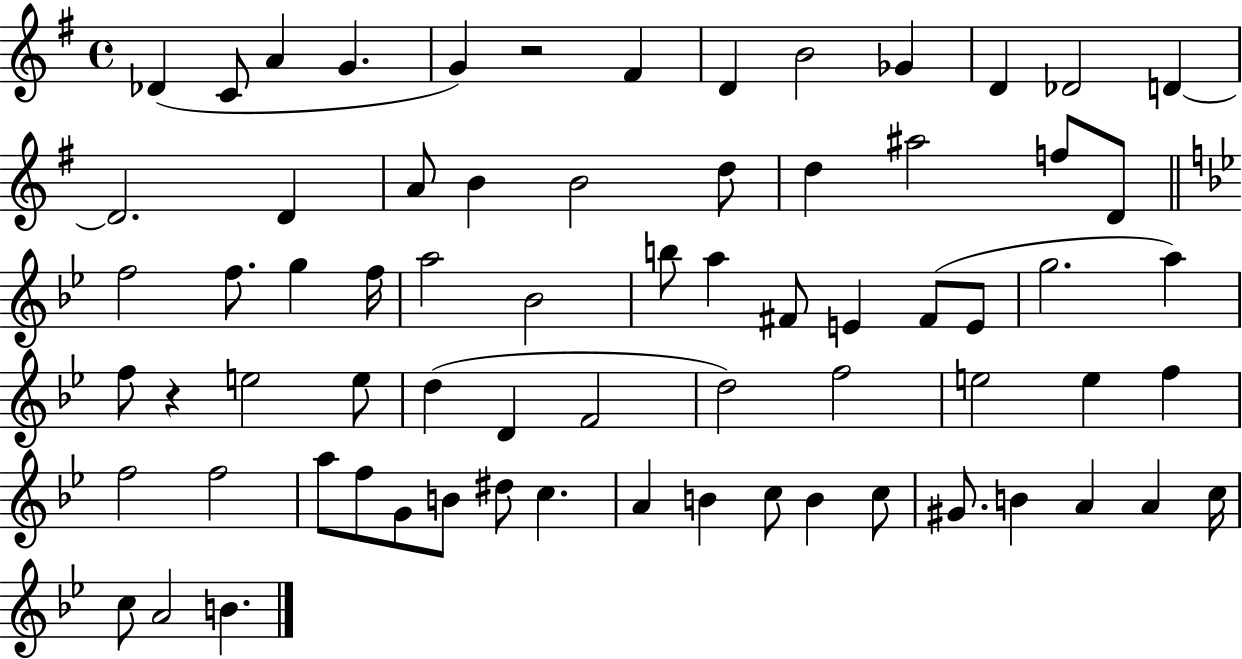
Db4/q C4/e A4/q G4/q. G4/q R/h F#4/q D4/q B4/h Gb4/q D4/q Db4/h D4/q D4/h. D4/q A4/e B4/q B4/h D5/e D5/q A#5/h F5/e D4/e F5/h F5/e. G5/q F5/s A5/h Bb4/h B5/e A5/q F#4/e E4/q F#4/e E4/e G5/h. A5/q F5/e R/q E5/h E5/e D5/q D4/q F4/h D5/h F5/h E5/h E5/q F5/q F5/h F5/h A5/e F5/e G4/e B4/e D#5/e C5/q. A4/q B4/q C5/e B4/q C5/e G#4/e. B4/q A4/q A4/q C5/s C5/e A4/h B4/q.